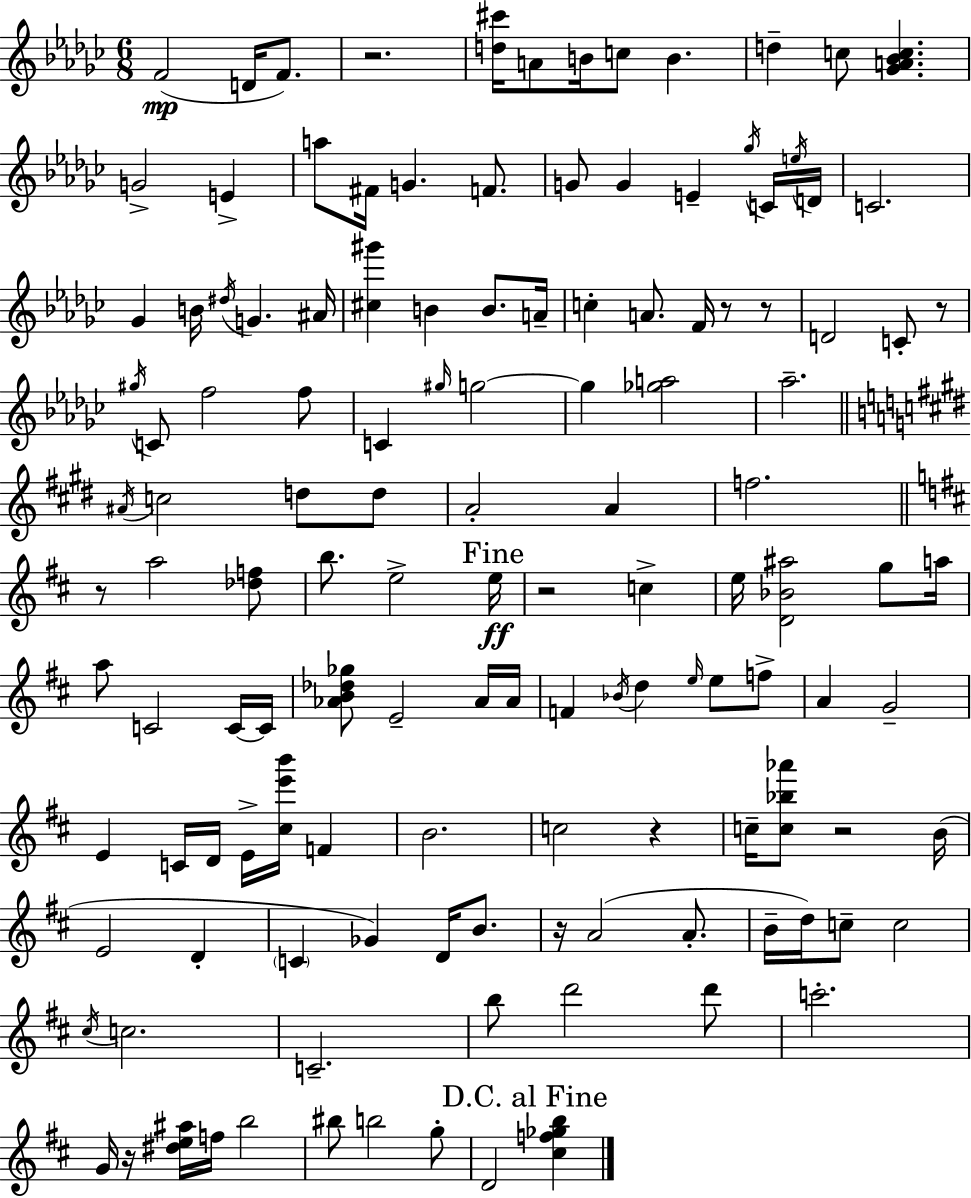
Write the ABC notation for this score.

X:1
T:
M:6/8
L:1/8
K:Ebm
(!mp!F4 =D/2 F3/2) | z6 | [=d^c']/2 =A =B/2 =c =B3 | !tenuto!=d2 =c [G=AB=c]3 |
!accent!=G4 !accent!=E2 | =a ^F/2 =G3 =F3/2 | =G =G2 !tenuto!=E2 {/_g/2} =C/2 {/=e/2} =D/2 | =C6 |
G2 =B/2 {/^d/2} =G3 ^A/2 | [^c^g']2 =B2 =B3/2 !tenuto!=A/2 | .=c2 =A3/2 F/2 z z | =D4 .=C z |
{/^g/2} =C f4 f | =C2 {^g/2} =g4- | =g2 [_g=a]4 | !tenuto!a6 ||
K:E
{/^A/2} =c4 =d =d | .A4 A2 | =f6 ||
K:D
z a4 [_d=f] | b3/2 !accent!e4 !ff!e/2 "^Fine"| z4 !accent!=c2 | e/2 [D_B^a]4 g =a/2 |
a =C4 =C/2- =C/2 | [_AB_d_g] !tenuto!E4 _A/2 _A/2 | =F2 {/_B/2} d2 {e/2} e !accent!=f | A2 !tenuto!G4 |
E2 =C/2 D/2 !accent!E/2 [^ce'b']/2 =F2 | B6 | =c4 z2 | !tenuto!=c/2 [=c_b_a'] z4 (=B/2 |
E4 .D2 | =C2 _G2) D/2 B3/2 | z/2 (A4 .A3/2 | !tenuto!B/2 d/2) !tenuto!=c =c4 |
{/c/2} =c6 | !tenuto!=C6 | b d'4 d' | .=c'6 |
G/2 z/2 [^de^a]/2 =f/2 b4 | ^b =b4 .g | D4 [c=f_gb]2 "^D.C. al Fine"|]